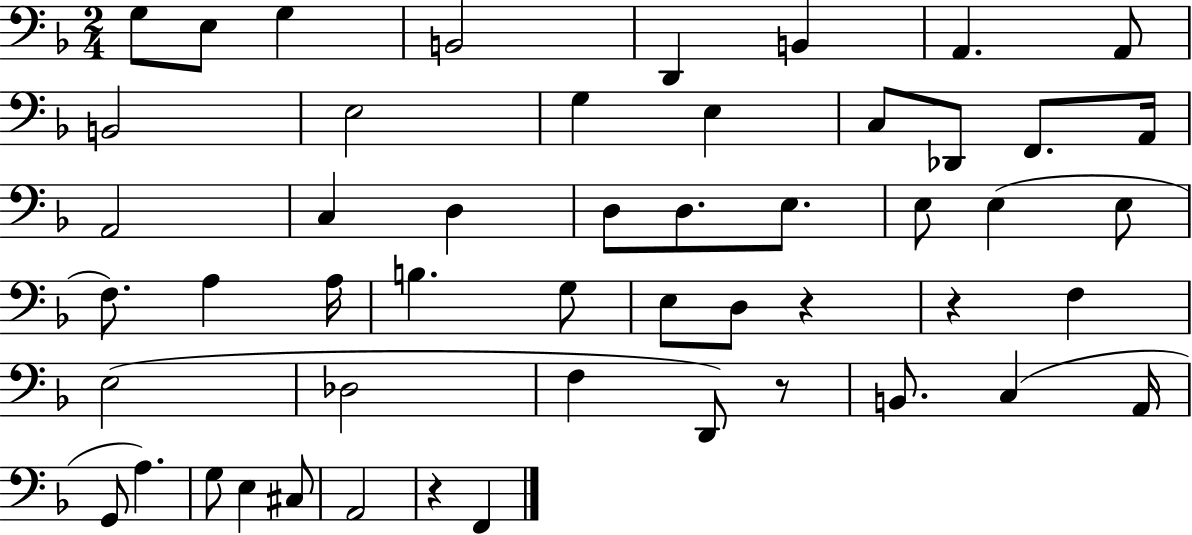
{
  \clef bass
  \numericTimeSignature
  \time 2/4
  \key f \major
  g8 e8 g4 | b,2 | d,4 b,4 | a,4. a,8 | \break b,2 | e2 | g4 e4 | c8 des,8 f,8. a,16 | \break a,2 | c4 d4 | d8 d8. e8. | e8 e4( e8 | \break f8.) a4 a16 | b4. g8 | e8 d8 r4 | r4 f4 | \break e2( | des2 | f4 d,8) r8 | b,8. c4( a,16 | \break g,8 a4.) | g8 e4 cis8 | a,2 | r4 f,4 | \break \bar "|."
}